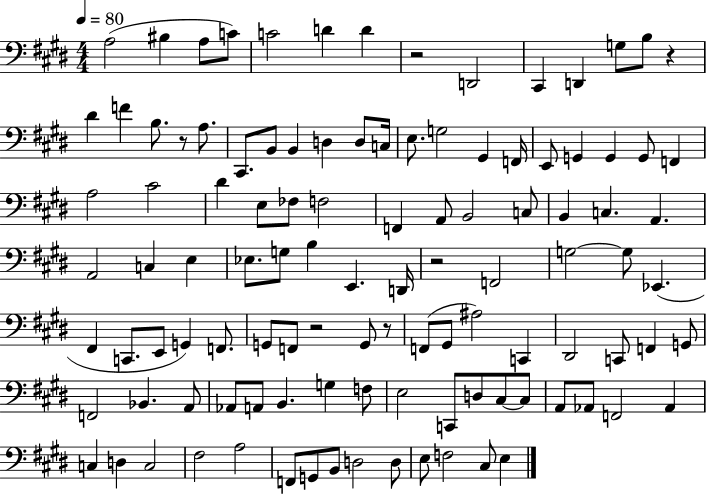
A3/h B#3/q A3/e C4/e C4/h D4/q D4/q R/h D2/h C#2/q D2/q G3/e B3/e R/q D#4/q F4/q B3/e. R/e A3/e. C#2/e. B2/e B2/q D3/q D3/e C3/s E3/e. G3/h G#2/q F2/s E2/e G2/q G2/q G2/e F2/q A3/h C#4/h D#4/q E3/e Fb3/e F3/h F2/q A2/e B2/h C3/e B2/q C3/q. A2/q. A2/h C3/q E3/q Eb3/e. G3/e B3/q E2/q. D2/s R/h F2/h G3/h G3/e Eb2/q. F#2/q C2/e. E2/e G2/q F2/e. G2/e F2/e R/h G2/e R/e F2/e G#2/e A#3/h C2/q D#2/h C2/e F2/q G2/e F2/h Bb2/q. A2/e Ab2/e A2/e B2/q. G3/q F3/e E3/h C2/e D3/e C#3/e C#3/e A2/e Ab2/e F2/h Ab2/q C3/q D3/q C3/h F#3/h A3/h F2/e G2/e B2/e D3/h D3/e E3/e F3/h C#3/e E3/q